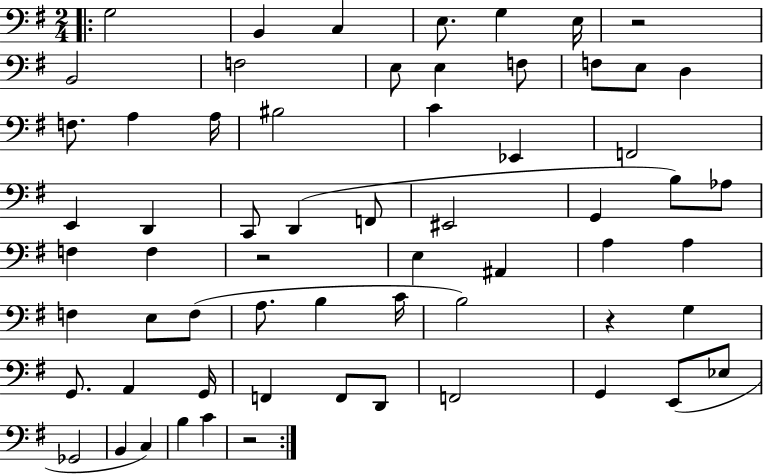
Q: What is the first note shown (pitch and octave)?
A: G3